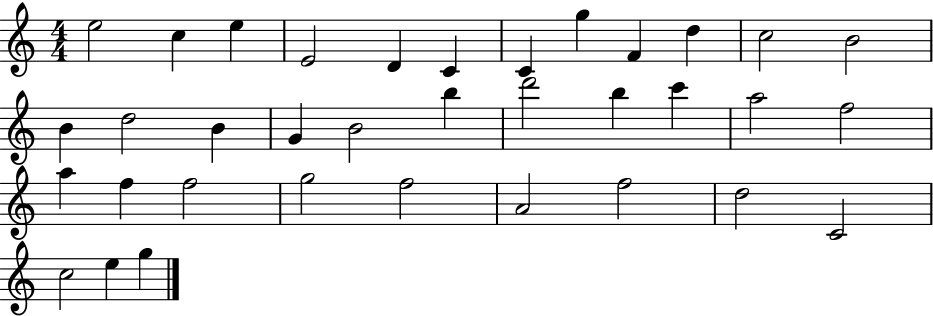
{
  \clef treble
  \numericTimeSignature
  \time 4/4
  \key c \major
  e''2 c''4 e''4 | e'2 d'4 c'4 | c'4 g''4 f'4 d''4 | c''2 b'2 | \break b'4 d''2 b'4 | g'4 b'2 b''4 | d'''2 b''4 c'''4 | a''2 f''2 | \break a''4 f''4 f''2 | g''2 f''2 | a'2 f''2 | d''2 c'2 | \break c''2 e''4 g''4 | \bar "|."
}